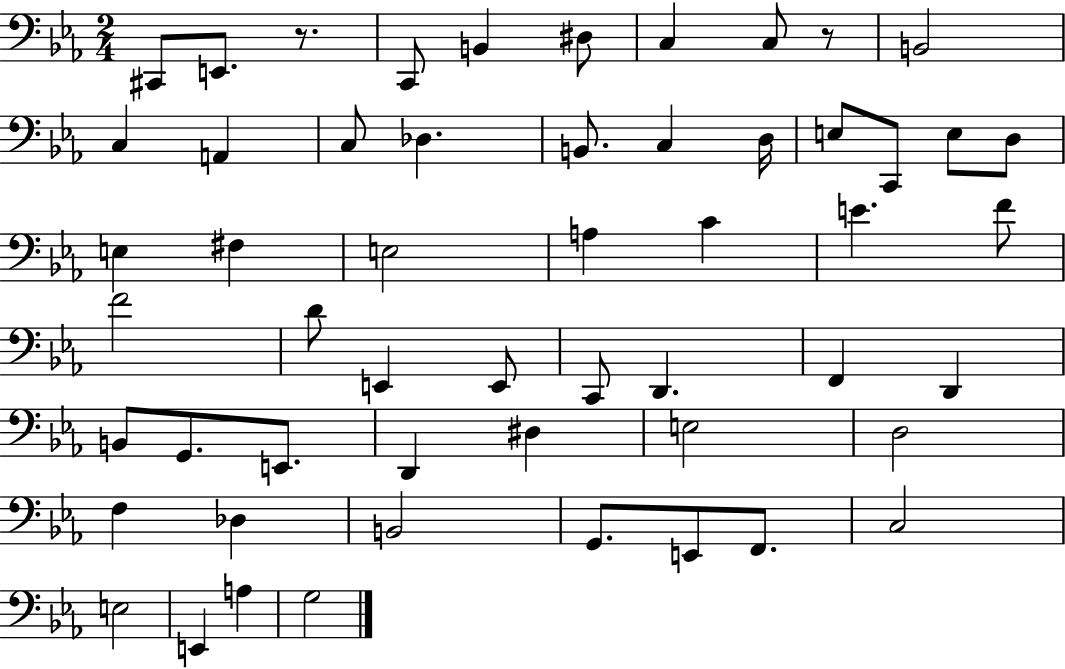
{
  \clef bass
  \numericTimeSignature
  \time 2/4
  \key ees \major
  cis,8 e,8. r8. | c,8 b,4 dis8 | c4 c8 r8 | b,2 | \break c4 a,4 | c8 des4. | b,8. c4 d16 | e8 c,8 e8 d8 | \break e4 fis4 | e2 | a4 c'4 | e'4. f'8 | \break f'2 | d'8 e,4 e,8 | c,8 d,4. | f,4 d,4 | \break b,8 g,8. e,8. | d,4 dis4 | e2 | d2 | \break f4 des4 | b,2 | g,8. e,8 f,8. | c2 | \break e2 | e,4 a4 | g2 | \bar "|."
}